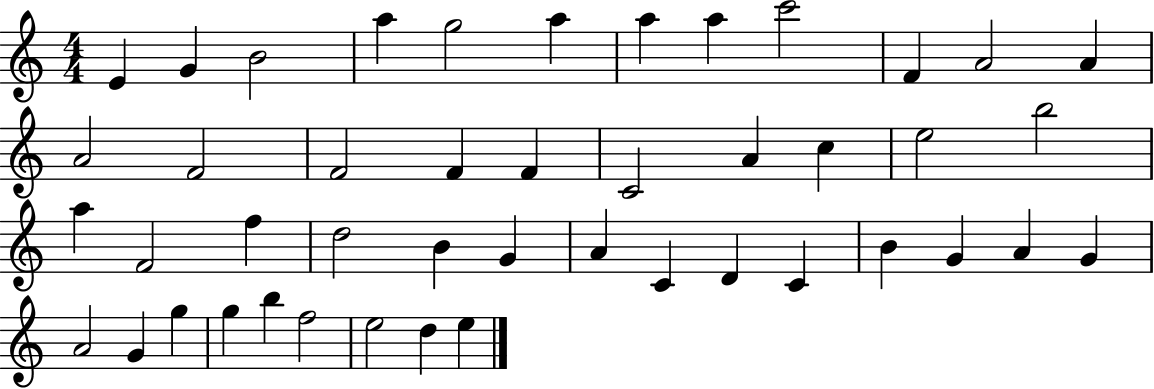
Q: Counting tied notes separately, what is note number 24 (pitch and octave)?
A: F4